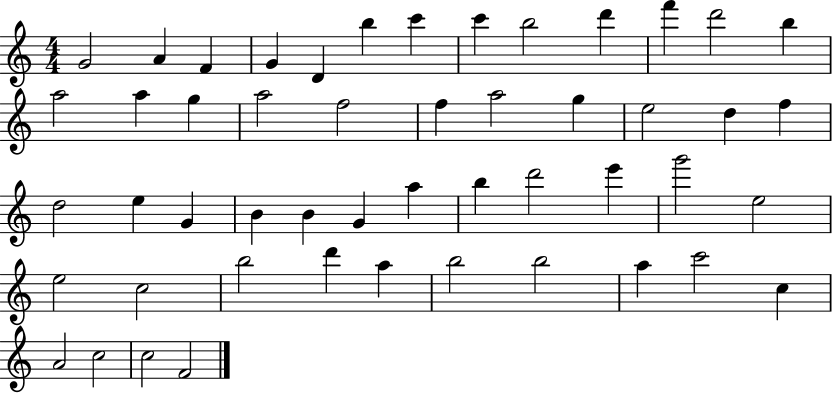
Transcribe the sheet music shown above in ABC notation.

X:1
T:
M:4/4
L:1/8
K:C
G4 A2 F2 | G2 D2 b2 c'2 | c'2 b4 d'2 | f'2 d'4 b2 |
a4 a2 g2 | a4 f4 | f2 a4 g2 | e4 d2 f2 |
d4 e2 G2 | B2 B2 G2 a2 | b2 d'4 e'2 | g'4 e4 |
e4 c4 | b4 d'2 a2 | b4 b4 | a2 c'4 c2 |
A4 c4 | c4 F4 |]